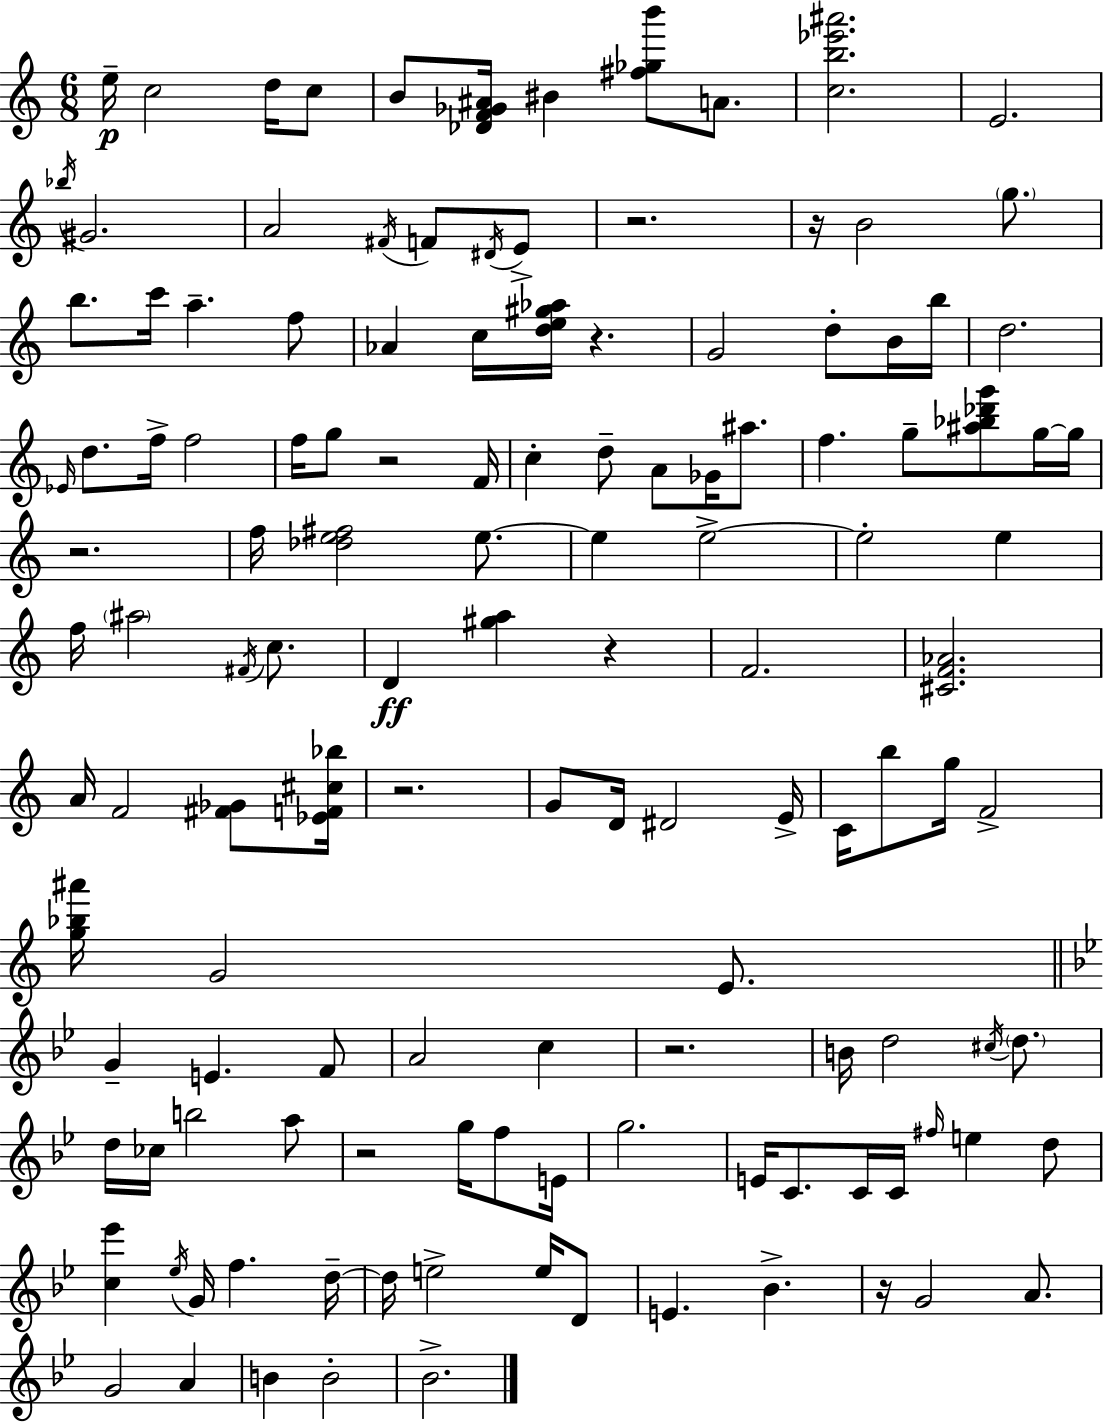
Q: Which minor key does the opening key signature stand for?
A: A minor